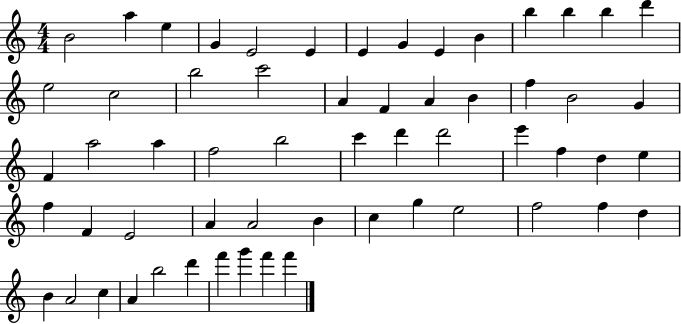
B4/h A5/q E5/q G4/q E4/h E4/q E4/q G4/q E4/q B4/q B5/q B5/q B5/q D6/q E5/h C5/h B5/h C6/h A4/q F4/q A4/q B4/q F5/q B4/h G4/q F4/q A5/h A5/q F5/h B5/h C6/q D6/q D6/h E6/q F5/q D5/q E5/q F5/q F4/q E4/h A4/q A4/h B4/q C5/q G5/q E5/h F5/h F5/q D5/q B4/q A4/h C5/q A4/q B5/h D6/q F6/q G6/q F6/q F6/q